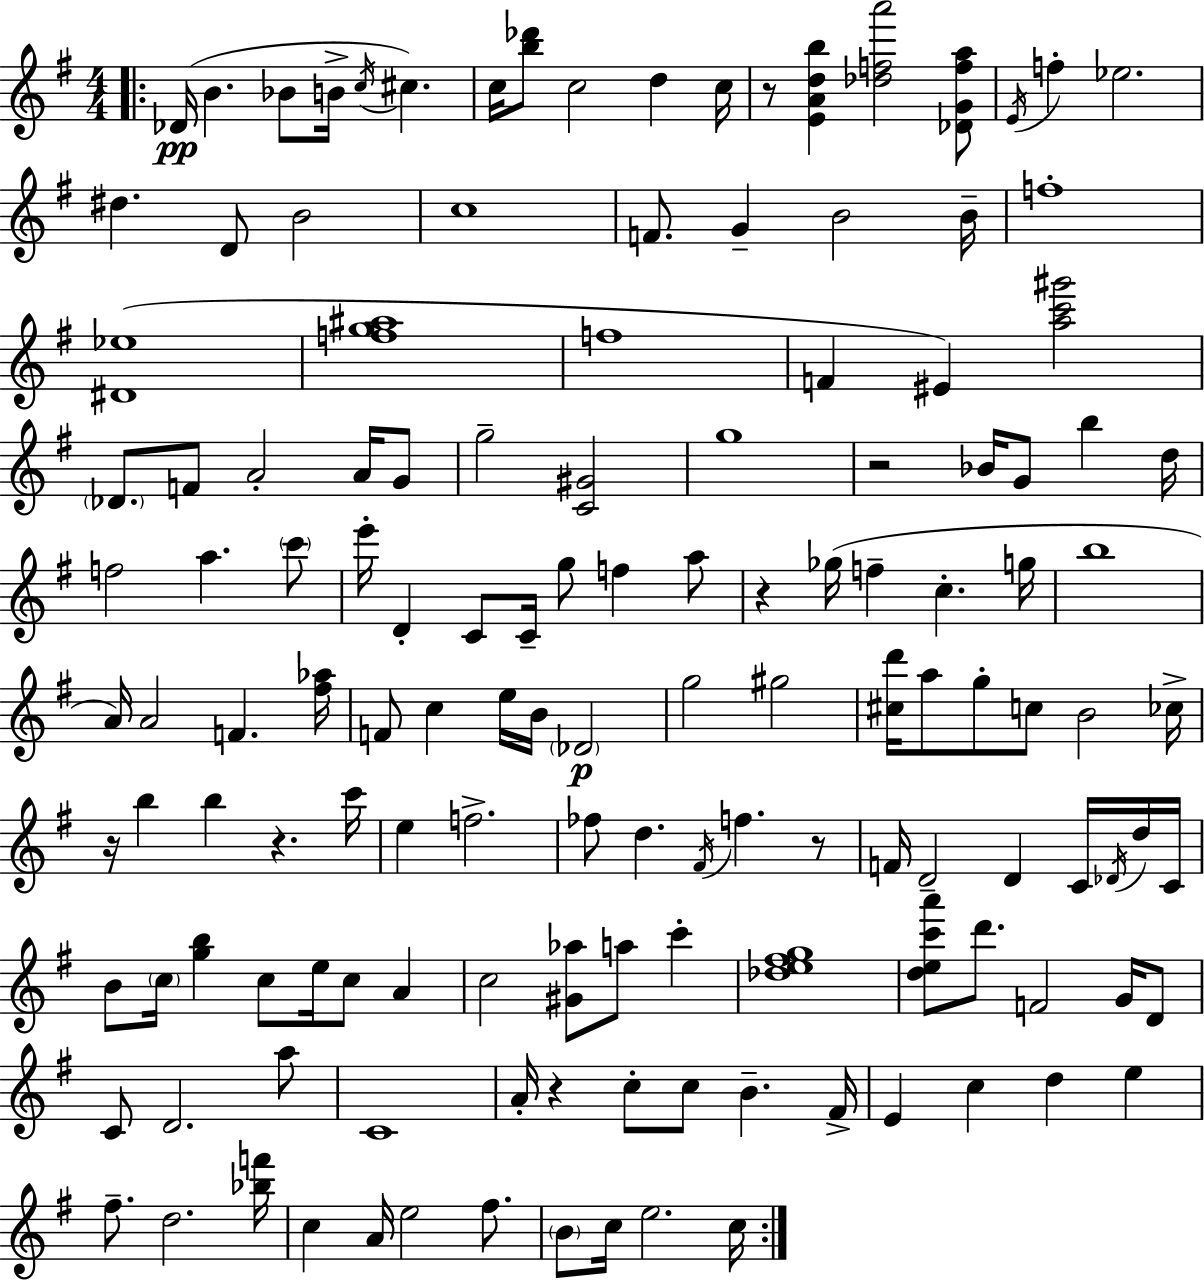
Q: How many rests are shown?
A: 7